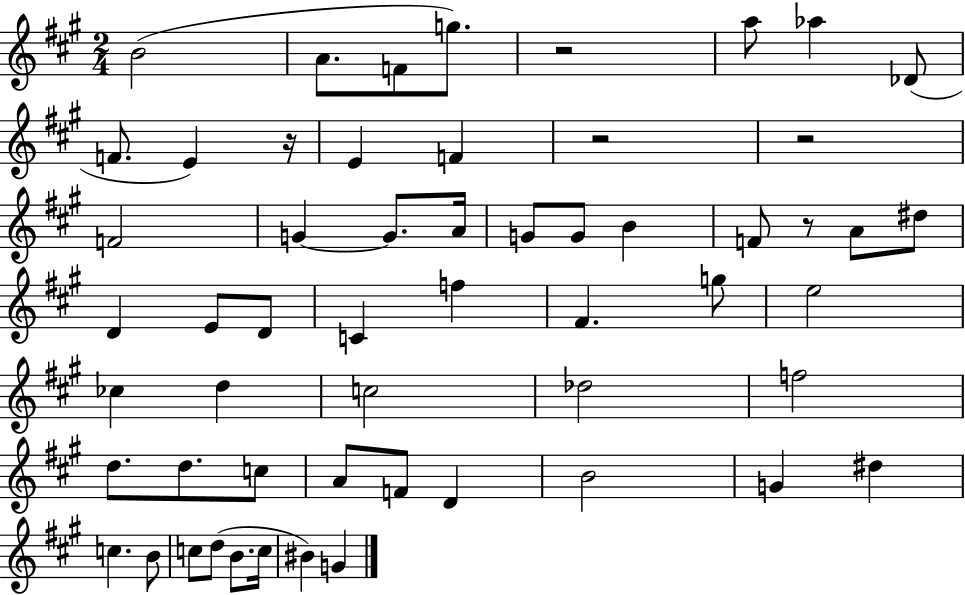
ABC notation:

X:1
T:
M:2/4
L:1/8
K:A
(B4 | A3/2 =F =g3/2) | z4 | a _a2 (_D |
=F3/2 E2) z/2 | E2 =F2 | z4 | z4 |
=F4 | =G2- =G3/2 A/2 | =G =G B2 | =F z A ^d |
D2 E D | =C2 =f2 | F3 =g | e4 |
_c2 d2 | =c4 | _d4 | =f4 |
d3/2 d3/2 =c | A =F D2 | B4 | =G2 ^d2 |
=c3 B | =c (d B3/2 =c/2 | ^B2) =G2 |]